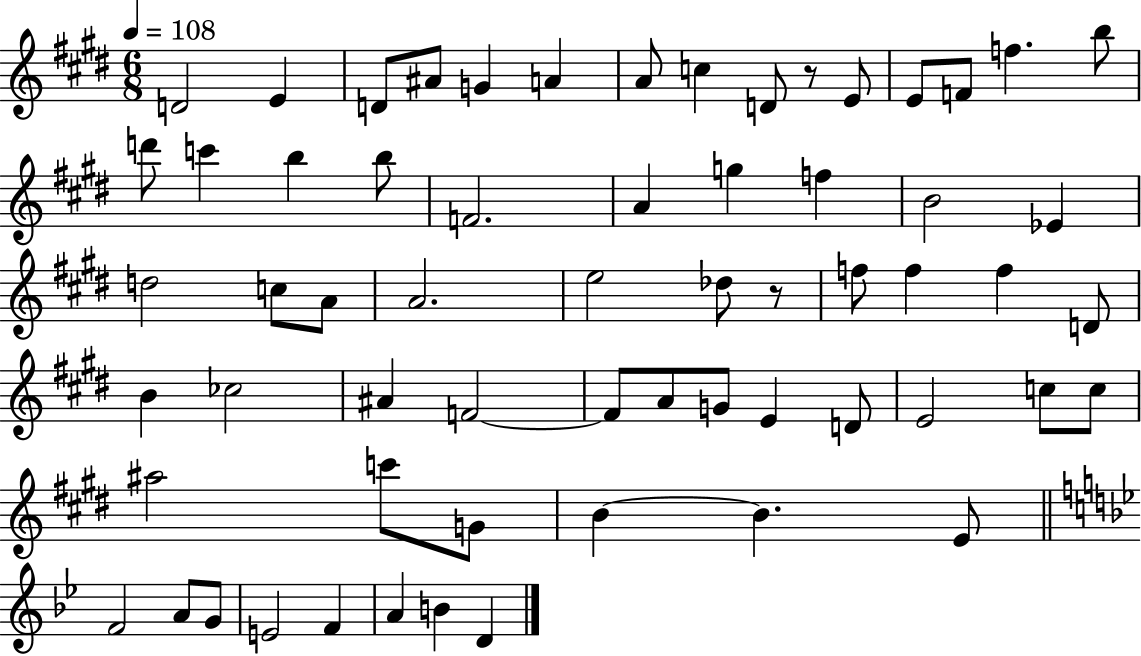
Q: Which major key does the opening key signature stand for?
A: E major